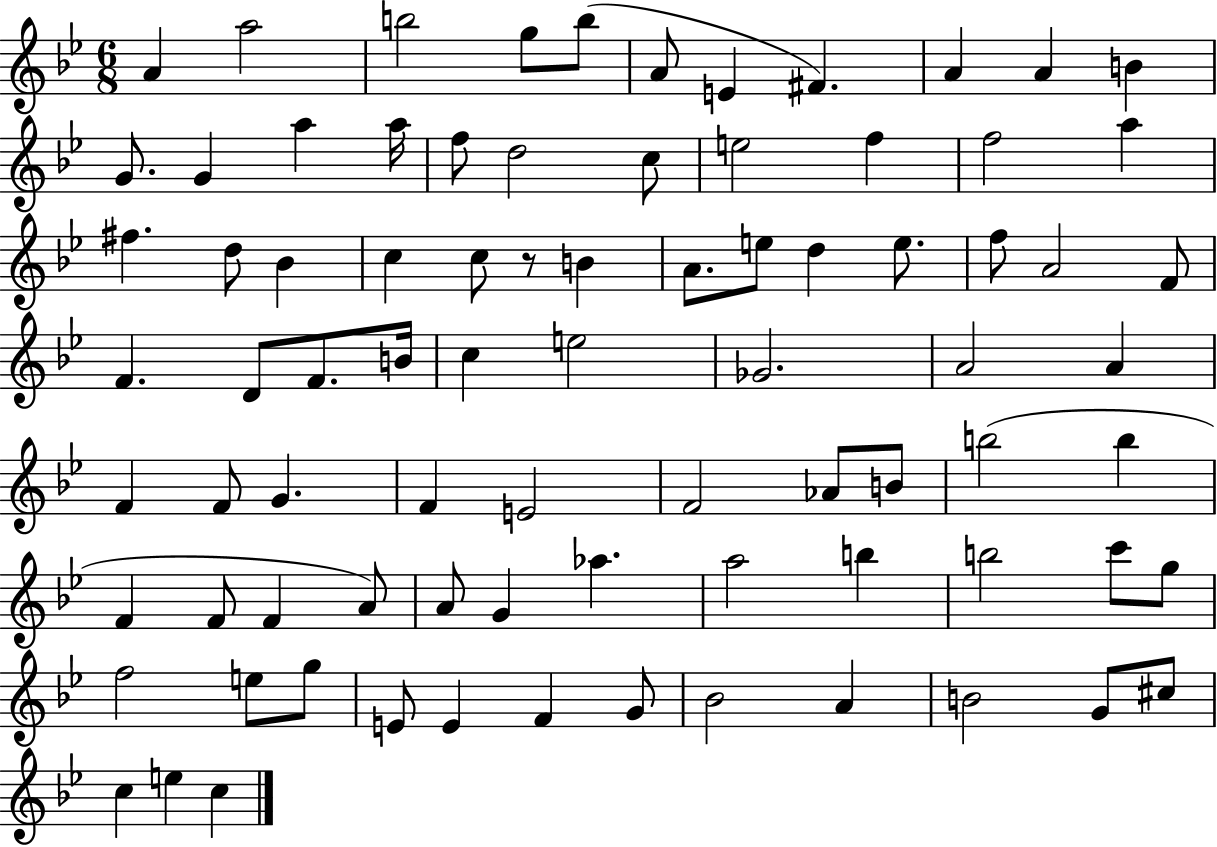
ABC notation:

X:1
T:
M:6/8
L:1/8
K:Bb
A2 a4 | =b4 g (=b | A =E2 ^F3) | A2 A2 =B2 |
G3/2 G2 a2 a/2 | f d4 c | =e4 f2 | f4 a2 |
^f3 d B2 | c2 c z =B2 | A3/2 =e d2 =e3/2 | f A4 F |
F3 D F3/2 =B/2 | c2 =e4 | _G6 | A4 A2 |
F2 F G3 | F2 =E4 | F4 _A =B | (=b4 =b2 |
F2 F F2 A) | A G2 _a3 | a4 =b2 | =b4 c' g |
f4 =e g | =E =E2 F2 G | B4 A2 | =B4 G ^c |
c2 =e2 c2 |]